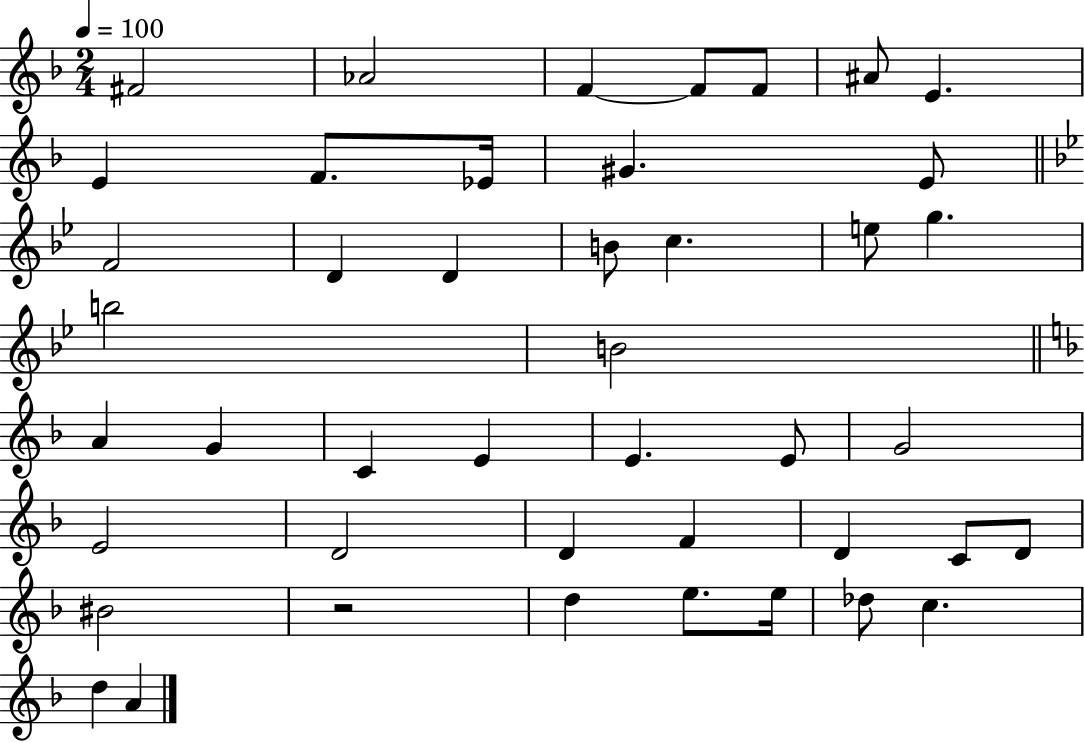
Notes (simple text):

F#4/h Ab4/h F4/q F4/e F4/e A#4/e E4/q. E4/q F4/e. Eb4/s G#4/q. E4/e F4/h D4/q D4/q B4/e C5/q. E5/e G5/q. B5/h B4/h A4/q G4/q C4/q E4/q E4/q. E4/e G4/h E4/h D4/h D4/q F4/q D4/q C4/e D4/e B#4/h R/h D5/q E5/e. E5/s Db5/e C5/q. D5/q A4/q